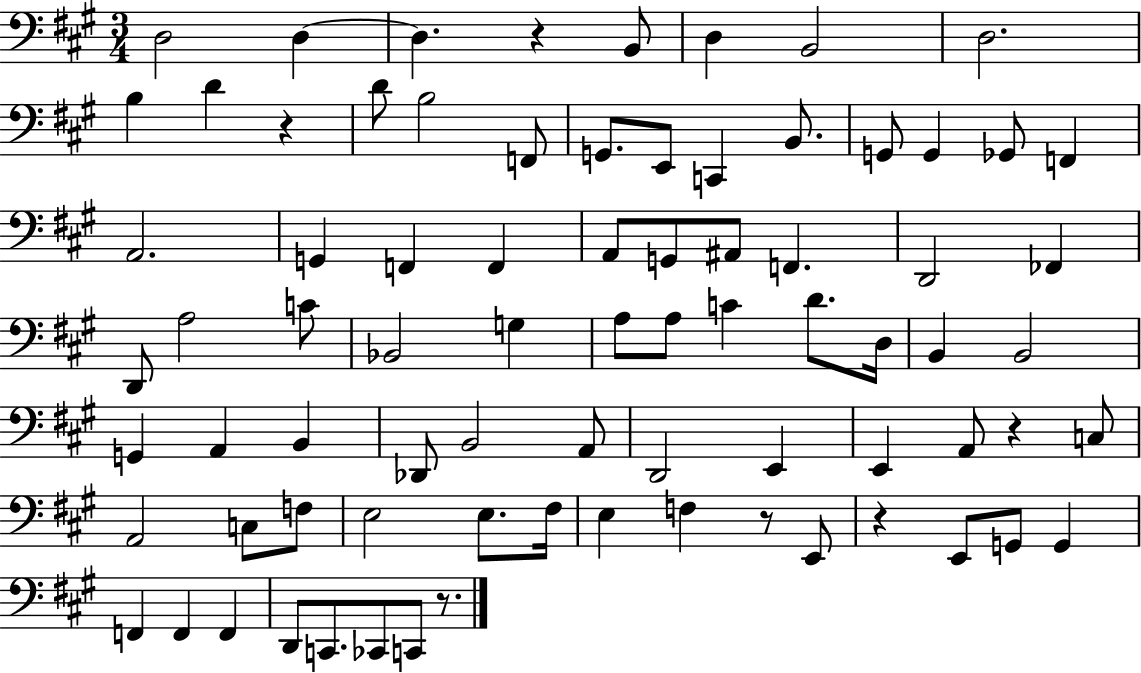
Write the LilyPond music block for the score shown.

{
  \clef bass
  \numericTimeSignature
  \time 3/4
  \key a \major
  d2 d4~ | d4. r4 b,8 | d4 b,2 | d2. | \break b4 d'4 r4 | d'8 b2 f,8 | g,8. e,8 c,4 b,8. | g,8 g,4 ges,8 f,4 | \break a,2. | g,4 f,4 f,4 | a,8 g,8 ais,8 f,4. | d,2 fes,4 | \break d,8 a2 c'8 | bes,2 g4 | a8 a8 c'4 d'8. d16 | b,4 b,2 | \break g,4 a,4 b,4 | des,8 b,2 a,8 | d,2 e,4 | e,4 a,8 r4 c8 | \break a,2 c8 f8 | e2 e8. fis16 | e4 f4 r8 e,8 | r4 e,8 g,8 g,4 | \break f,4 f,4 f,4 | d,8 c,8. ces,8 c,8 r8. | \bar "|."
}